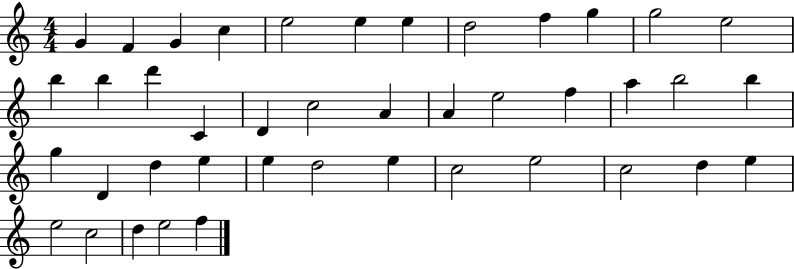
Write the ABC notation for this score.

X:1
T:
M:4/4
L:1/8
K:C
G2 F2 G2 c2 | e4 e2 e2 | d4 f2 g2 | g4 e4 |
b2 b2 d'2 C2 | D2 c4 A2 | A2 e4 f2 | a2 b4 b2 |
g2 D2 d2 e2 | e2 d4 e2 | c4 e4 | c4 d2 e2 |
e4 c4 | d2 e4 f2 |]